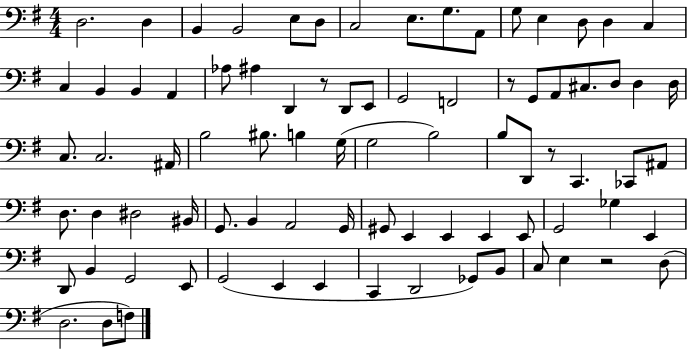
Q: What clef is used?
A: bass